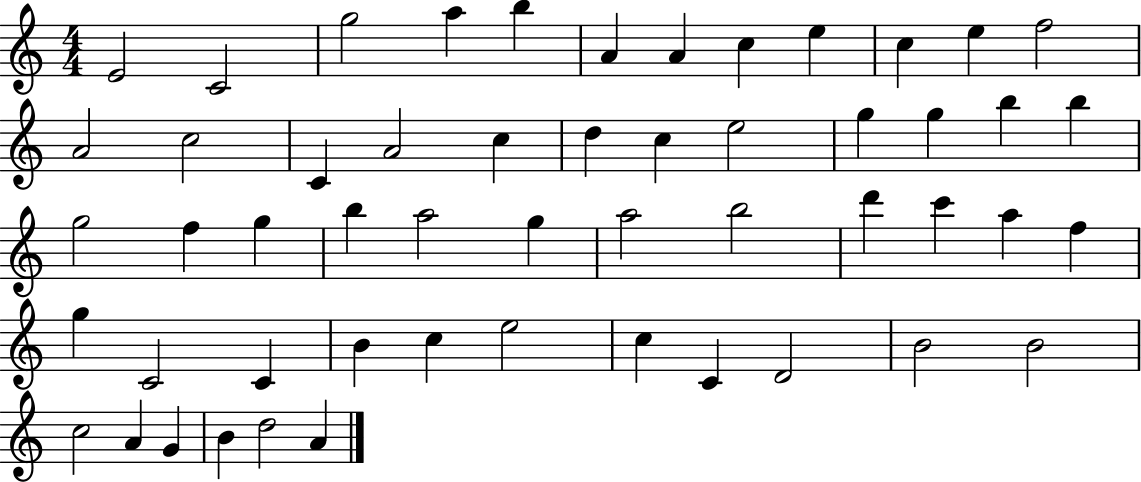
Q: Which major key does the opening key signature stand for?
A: C major